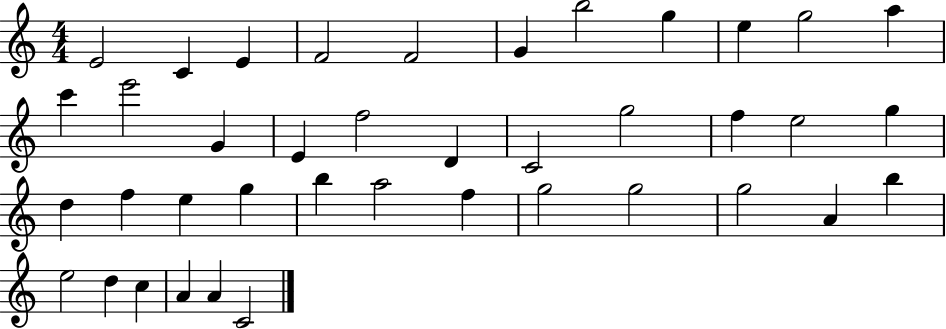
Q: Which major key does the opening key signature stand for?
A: C major